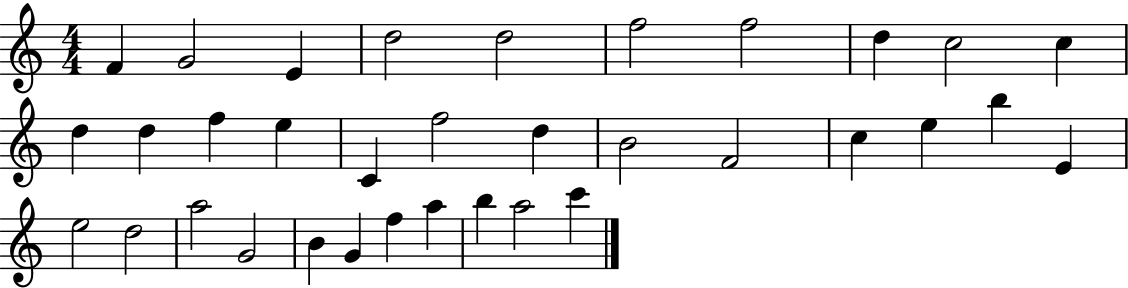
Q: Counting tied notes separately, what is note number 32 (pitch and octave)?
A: B5